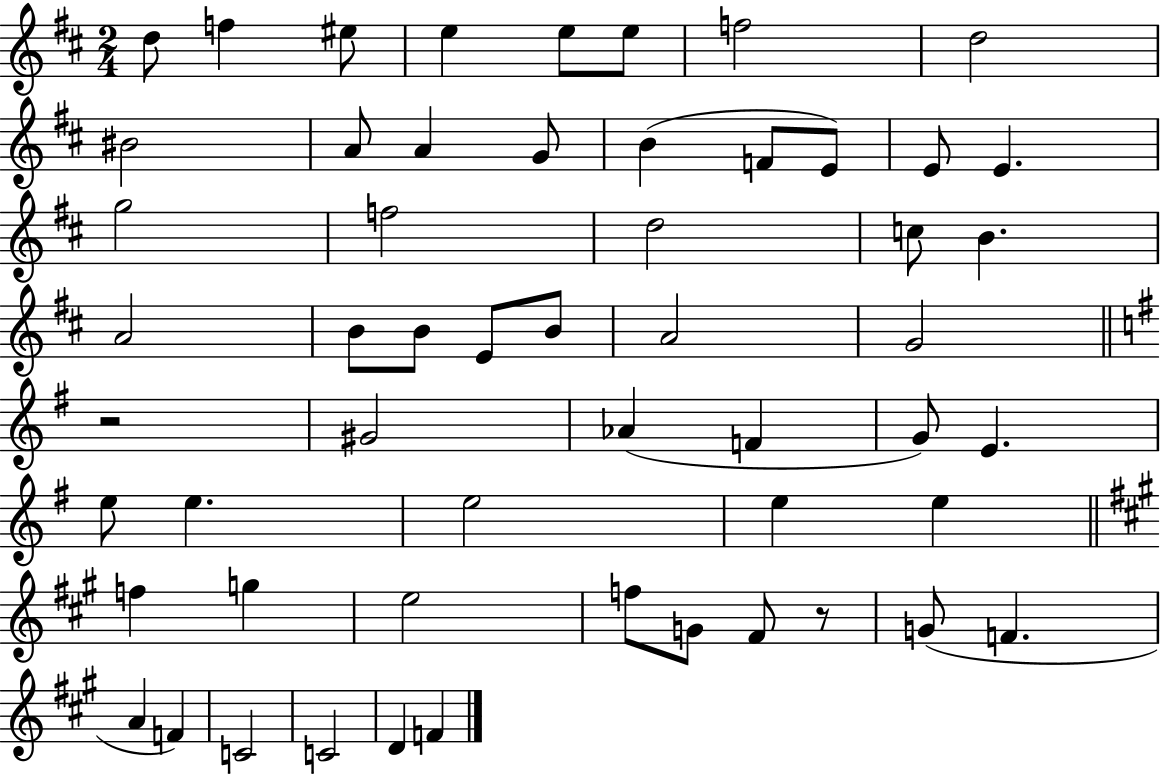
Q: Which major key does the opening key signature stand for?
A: D major